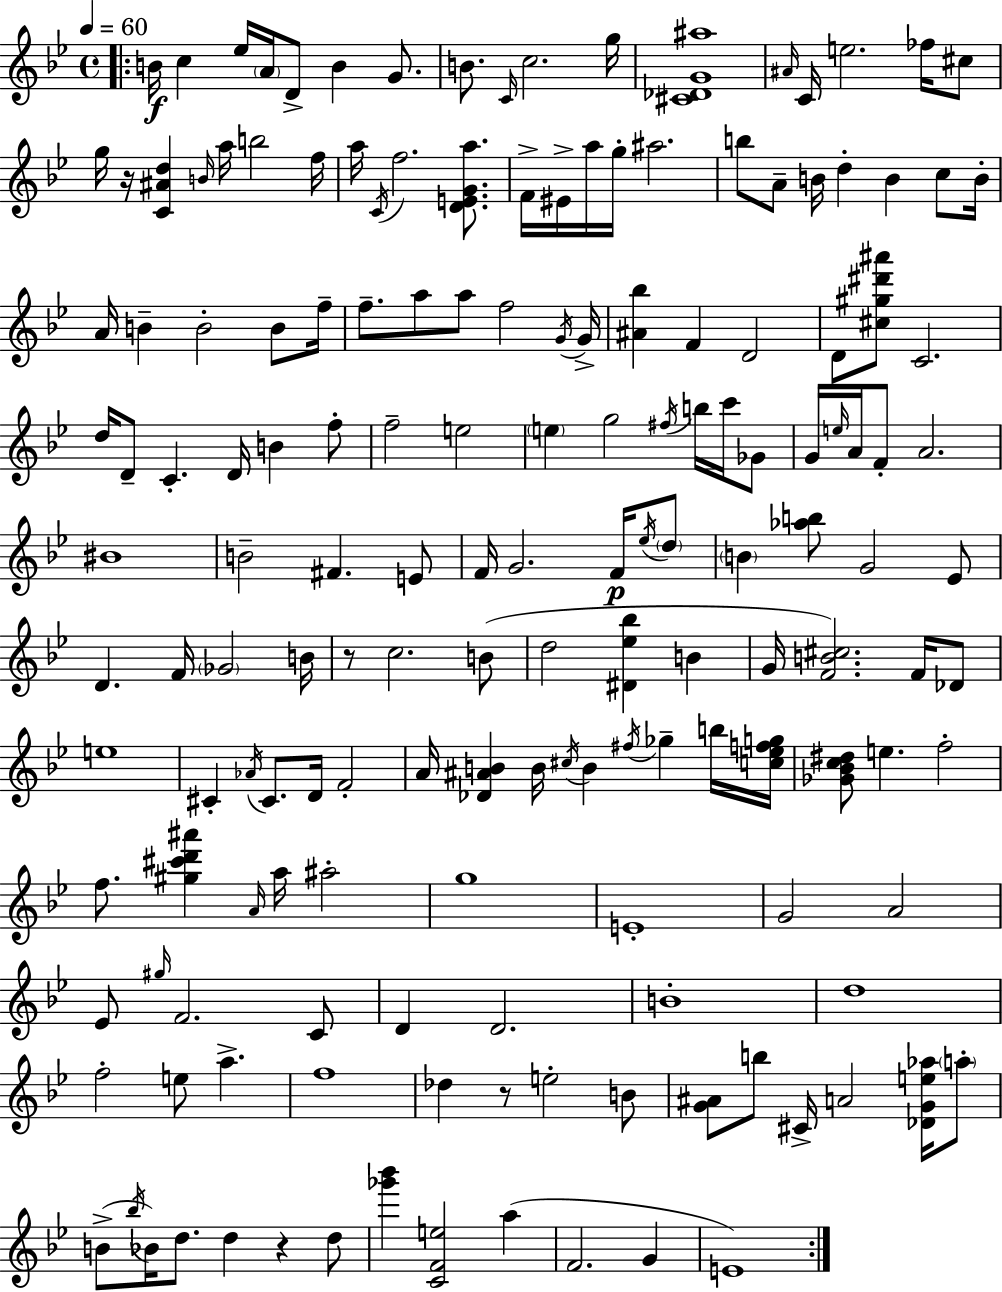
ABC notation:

X:1
T:
M:C
L:1/8
Q:1/4=60
K:Bb
|: !f!=B/2 c2 e/2 A/2 !accent!D =B2 G3/2 | =B3/2 {C/2} c6 g/2 | [^C_DG^a]8 | {^A/2} C/2 =e6 _f/2 ^c |
g/2 z/2 [C^Ad]2 {=B/2} =a/2 =b4 f/2 | a/2 {/C/2} f6 [D=EGa]3/2 | !accent!F/2 !accent!^E/2 a/2 .g/2 ^a6 | =b !tenuto!A =B/2 .d2 =B2 c .=B/2 |
A/2 !tenuto!=B2 .=B4 =B !tenuto!f/2 | !tenuto!f3/2 a a f4 {/G/2} !accent!G/2 | [^Ab]2 F2 D4 | D [^c^g^d'^a'] =C6 |
d/2 !tenuto!D .C3 D/2 =B2 .f | !tenuto!f4 =e4 | =e2 g4 {/^f/2} =b/2 c'/2 _G | G/2 {=e/2} A/2 .F A6 |
^B8 | !tenuto!=B4 ^F3 =E | F/2 G6 !p!F/2 {/e/2} d | =B2 [_a=b] G4 E |
D3 F/2 _G4 =B/2 | z c6 (=B | d4 [^Deb]2 =B2 | G/2 [F=B^c]6) F/2 _D |
=e8 | .^C2 {/_A/2} ^C3/2 D/2 .F4 | A/2 [_D^A=B]2 =B/2 {/^c/2} =B2 {/^f/2} !tenuto!_g2 =b/2 [=ce=f=g]/2 | [_GBc^d] =e3 .f4 |
f3/2 [^g^c'd'^a']2 {=A/2} =a/2 .^a4 | g8 | .=E8 | G4 A4 |
E {^g/2} F6 C | D2 D6 | .=B8 | d8 |
.f4 =e !accent!a3 | f8 | _d2 z .=e4 =B | [G^A] =b !accent!^C/2 =A4 [_DG=e_a]/2 .=a |
(!accent!=B {/_b/2} _B/2) d3/2 d2 z2 d | [_g'b']2 [CF=e]4 (a2 | F6 G2 | =E8) :|